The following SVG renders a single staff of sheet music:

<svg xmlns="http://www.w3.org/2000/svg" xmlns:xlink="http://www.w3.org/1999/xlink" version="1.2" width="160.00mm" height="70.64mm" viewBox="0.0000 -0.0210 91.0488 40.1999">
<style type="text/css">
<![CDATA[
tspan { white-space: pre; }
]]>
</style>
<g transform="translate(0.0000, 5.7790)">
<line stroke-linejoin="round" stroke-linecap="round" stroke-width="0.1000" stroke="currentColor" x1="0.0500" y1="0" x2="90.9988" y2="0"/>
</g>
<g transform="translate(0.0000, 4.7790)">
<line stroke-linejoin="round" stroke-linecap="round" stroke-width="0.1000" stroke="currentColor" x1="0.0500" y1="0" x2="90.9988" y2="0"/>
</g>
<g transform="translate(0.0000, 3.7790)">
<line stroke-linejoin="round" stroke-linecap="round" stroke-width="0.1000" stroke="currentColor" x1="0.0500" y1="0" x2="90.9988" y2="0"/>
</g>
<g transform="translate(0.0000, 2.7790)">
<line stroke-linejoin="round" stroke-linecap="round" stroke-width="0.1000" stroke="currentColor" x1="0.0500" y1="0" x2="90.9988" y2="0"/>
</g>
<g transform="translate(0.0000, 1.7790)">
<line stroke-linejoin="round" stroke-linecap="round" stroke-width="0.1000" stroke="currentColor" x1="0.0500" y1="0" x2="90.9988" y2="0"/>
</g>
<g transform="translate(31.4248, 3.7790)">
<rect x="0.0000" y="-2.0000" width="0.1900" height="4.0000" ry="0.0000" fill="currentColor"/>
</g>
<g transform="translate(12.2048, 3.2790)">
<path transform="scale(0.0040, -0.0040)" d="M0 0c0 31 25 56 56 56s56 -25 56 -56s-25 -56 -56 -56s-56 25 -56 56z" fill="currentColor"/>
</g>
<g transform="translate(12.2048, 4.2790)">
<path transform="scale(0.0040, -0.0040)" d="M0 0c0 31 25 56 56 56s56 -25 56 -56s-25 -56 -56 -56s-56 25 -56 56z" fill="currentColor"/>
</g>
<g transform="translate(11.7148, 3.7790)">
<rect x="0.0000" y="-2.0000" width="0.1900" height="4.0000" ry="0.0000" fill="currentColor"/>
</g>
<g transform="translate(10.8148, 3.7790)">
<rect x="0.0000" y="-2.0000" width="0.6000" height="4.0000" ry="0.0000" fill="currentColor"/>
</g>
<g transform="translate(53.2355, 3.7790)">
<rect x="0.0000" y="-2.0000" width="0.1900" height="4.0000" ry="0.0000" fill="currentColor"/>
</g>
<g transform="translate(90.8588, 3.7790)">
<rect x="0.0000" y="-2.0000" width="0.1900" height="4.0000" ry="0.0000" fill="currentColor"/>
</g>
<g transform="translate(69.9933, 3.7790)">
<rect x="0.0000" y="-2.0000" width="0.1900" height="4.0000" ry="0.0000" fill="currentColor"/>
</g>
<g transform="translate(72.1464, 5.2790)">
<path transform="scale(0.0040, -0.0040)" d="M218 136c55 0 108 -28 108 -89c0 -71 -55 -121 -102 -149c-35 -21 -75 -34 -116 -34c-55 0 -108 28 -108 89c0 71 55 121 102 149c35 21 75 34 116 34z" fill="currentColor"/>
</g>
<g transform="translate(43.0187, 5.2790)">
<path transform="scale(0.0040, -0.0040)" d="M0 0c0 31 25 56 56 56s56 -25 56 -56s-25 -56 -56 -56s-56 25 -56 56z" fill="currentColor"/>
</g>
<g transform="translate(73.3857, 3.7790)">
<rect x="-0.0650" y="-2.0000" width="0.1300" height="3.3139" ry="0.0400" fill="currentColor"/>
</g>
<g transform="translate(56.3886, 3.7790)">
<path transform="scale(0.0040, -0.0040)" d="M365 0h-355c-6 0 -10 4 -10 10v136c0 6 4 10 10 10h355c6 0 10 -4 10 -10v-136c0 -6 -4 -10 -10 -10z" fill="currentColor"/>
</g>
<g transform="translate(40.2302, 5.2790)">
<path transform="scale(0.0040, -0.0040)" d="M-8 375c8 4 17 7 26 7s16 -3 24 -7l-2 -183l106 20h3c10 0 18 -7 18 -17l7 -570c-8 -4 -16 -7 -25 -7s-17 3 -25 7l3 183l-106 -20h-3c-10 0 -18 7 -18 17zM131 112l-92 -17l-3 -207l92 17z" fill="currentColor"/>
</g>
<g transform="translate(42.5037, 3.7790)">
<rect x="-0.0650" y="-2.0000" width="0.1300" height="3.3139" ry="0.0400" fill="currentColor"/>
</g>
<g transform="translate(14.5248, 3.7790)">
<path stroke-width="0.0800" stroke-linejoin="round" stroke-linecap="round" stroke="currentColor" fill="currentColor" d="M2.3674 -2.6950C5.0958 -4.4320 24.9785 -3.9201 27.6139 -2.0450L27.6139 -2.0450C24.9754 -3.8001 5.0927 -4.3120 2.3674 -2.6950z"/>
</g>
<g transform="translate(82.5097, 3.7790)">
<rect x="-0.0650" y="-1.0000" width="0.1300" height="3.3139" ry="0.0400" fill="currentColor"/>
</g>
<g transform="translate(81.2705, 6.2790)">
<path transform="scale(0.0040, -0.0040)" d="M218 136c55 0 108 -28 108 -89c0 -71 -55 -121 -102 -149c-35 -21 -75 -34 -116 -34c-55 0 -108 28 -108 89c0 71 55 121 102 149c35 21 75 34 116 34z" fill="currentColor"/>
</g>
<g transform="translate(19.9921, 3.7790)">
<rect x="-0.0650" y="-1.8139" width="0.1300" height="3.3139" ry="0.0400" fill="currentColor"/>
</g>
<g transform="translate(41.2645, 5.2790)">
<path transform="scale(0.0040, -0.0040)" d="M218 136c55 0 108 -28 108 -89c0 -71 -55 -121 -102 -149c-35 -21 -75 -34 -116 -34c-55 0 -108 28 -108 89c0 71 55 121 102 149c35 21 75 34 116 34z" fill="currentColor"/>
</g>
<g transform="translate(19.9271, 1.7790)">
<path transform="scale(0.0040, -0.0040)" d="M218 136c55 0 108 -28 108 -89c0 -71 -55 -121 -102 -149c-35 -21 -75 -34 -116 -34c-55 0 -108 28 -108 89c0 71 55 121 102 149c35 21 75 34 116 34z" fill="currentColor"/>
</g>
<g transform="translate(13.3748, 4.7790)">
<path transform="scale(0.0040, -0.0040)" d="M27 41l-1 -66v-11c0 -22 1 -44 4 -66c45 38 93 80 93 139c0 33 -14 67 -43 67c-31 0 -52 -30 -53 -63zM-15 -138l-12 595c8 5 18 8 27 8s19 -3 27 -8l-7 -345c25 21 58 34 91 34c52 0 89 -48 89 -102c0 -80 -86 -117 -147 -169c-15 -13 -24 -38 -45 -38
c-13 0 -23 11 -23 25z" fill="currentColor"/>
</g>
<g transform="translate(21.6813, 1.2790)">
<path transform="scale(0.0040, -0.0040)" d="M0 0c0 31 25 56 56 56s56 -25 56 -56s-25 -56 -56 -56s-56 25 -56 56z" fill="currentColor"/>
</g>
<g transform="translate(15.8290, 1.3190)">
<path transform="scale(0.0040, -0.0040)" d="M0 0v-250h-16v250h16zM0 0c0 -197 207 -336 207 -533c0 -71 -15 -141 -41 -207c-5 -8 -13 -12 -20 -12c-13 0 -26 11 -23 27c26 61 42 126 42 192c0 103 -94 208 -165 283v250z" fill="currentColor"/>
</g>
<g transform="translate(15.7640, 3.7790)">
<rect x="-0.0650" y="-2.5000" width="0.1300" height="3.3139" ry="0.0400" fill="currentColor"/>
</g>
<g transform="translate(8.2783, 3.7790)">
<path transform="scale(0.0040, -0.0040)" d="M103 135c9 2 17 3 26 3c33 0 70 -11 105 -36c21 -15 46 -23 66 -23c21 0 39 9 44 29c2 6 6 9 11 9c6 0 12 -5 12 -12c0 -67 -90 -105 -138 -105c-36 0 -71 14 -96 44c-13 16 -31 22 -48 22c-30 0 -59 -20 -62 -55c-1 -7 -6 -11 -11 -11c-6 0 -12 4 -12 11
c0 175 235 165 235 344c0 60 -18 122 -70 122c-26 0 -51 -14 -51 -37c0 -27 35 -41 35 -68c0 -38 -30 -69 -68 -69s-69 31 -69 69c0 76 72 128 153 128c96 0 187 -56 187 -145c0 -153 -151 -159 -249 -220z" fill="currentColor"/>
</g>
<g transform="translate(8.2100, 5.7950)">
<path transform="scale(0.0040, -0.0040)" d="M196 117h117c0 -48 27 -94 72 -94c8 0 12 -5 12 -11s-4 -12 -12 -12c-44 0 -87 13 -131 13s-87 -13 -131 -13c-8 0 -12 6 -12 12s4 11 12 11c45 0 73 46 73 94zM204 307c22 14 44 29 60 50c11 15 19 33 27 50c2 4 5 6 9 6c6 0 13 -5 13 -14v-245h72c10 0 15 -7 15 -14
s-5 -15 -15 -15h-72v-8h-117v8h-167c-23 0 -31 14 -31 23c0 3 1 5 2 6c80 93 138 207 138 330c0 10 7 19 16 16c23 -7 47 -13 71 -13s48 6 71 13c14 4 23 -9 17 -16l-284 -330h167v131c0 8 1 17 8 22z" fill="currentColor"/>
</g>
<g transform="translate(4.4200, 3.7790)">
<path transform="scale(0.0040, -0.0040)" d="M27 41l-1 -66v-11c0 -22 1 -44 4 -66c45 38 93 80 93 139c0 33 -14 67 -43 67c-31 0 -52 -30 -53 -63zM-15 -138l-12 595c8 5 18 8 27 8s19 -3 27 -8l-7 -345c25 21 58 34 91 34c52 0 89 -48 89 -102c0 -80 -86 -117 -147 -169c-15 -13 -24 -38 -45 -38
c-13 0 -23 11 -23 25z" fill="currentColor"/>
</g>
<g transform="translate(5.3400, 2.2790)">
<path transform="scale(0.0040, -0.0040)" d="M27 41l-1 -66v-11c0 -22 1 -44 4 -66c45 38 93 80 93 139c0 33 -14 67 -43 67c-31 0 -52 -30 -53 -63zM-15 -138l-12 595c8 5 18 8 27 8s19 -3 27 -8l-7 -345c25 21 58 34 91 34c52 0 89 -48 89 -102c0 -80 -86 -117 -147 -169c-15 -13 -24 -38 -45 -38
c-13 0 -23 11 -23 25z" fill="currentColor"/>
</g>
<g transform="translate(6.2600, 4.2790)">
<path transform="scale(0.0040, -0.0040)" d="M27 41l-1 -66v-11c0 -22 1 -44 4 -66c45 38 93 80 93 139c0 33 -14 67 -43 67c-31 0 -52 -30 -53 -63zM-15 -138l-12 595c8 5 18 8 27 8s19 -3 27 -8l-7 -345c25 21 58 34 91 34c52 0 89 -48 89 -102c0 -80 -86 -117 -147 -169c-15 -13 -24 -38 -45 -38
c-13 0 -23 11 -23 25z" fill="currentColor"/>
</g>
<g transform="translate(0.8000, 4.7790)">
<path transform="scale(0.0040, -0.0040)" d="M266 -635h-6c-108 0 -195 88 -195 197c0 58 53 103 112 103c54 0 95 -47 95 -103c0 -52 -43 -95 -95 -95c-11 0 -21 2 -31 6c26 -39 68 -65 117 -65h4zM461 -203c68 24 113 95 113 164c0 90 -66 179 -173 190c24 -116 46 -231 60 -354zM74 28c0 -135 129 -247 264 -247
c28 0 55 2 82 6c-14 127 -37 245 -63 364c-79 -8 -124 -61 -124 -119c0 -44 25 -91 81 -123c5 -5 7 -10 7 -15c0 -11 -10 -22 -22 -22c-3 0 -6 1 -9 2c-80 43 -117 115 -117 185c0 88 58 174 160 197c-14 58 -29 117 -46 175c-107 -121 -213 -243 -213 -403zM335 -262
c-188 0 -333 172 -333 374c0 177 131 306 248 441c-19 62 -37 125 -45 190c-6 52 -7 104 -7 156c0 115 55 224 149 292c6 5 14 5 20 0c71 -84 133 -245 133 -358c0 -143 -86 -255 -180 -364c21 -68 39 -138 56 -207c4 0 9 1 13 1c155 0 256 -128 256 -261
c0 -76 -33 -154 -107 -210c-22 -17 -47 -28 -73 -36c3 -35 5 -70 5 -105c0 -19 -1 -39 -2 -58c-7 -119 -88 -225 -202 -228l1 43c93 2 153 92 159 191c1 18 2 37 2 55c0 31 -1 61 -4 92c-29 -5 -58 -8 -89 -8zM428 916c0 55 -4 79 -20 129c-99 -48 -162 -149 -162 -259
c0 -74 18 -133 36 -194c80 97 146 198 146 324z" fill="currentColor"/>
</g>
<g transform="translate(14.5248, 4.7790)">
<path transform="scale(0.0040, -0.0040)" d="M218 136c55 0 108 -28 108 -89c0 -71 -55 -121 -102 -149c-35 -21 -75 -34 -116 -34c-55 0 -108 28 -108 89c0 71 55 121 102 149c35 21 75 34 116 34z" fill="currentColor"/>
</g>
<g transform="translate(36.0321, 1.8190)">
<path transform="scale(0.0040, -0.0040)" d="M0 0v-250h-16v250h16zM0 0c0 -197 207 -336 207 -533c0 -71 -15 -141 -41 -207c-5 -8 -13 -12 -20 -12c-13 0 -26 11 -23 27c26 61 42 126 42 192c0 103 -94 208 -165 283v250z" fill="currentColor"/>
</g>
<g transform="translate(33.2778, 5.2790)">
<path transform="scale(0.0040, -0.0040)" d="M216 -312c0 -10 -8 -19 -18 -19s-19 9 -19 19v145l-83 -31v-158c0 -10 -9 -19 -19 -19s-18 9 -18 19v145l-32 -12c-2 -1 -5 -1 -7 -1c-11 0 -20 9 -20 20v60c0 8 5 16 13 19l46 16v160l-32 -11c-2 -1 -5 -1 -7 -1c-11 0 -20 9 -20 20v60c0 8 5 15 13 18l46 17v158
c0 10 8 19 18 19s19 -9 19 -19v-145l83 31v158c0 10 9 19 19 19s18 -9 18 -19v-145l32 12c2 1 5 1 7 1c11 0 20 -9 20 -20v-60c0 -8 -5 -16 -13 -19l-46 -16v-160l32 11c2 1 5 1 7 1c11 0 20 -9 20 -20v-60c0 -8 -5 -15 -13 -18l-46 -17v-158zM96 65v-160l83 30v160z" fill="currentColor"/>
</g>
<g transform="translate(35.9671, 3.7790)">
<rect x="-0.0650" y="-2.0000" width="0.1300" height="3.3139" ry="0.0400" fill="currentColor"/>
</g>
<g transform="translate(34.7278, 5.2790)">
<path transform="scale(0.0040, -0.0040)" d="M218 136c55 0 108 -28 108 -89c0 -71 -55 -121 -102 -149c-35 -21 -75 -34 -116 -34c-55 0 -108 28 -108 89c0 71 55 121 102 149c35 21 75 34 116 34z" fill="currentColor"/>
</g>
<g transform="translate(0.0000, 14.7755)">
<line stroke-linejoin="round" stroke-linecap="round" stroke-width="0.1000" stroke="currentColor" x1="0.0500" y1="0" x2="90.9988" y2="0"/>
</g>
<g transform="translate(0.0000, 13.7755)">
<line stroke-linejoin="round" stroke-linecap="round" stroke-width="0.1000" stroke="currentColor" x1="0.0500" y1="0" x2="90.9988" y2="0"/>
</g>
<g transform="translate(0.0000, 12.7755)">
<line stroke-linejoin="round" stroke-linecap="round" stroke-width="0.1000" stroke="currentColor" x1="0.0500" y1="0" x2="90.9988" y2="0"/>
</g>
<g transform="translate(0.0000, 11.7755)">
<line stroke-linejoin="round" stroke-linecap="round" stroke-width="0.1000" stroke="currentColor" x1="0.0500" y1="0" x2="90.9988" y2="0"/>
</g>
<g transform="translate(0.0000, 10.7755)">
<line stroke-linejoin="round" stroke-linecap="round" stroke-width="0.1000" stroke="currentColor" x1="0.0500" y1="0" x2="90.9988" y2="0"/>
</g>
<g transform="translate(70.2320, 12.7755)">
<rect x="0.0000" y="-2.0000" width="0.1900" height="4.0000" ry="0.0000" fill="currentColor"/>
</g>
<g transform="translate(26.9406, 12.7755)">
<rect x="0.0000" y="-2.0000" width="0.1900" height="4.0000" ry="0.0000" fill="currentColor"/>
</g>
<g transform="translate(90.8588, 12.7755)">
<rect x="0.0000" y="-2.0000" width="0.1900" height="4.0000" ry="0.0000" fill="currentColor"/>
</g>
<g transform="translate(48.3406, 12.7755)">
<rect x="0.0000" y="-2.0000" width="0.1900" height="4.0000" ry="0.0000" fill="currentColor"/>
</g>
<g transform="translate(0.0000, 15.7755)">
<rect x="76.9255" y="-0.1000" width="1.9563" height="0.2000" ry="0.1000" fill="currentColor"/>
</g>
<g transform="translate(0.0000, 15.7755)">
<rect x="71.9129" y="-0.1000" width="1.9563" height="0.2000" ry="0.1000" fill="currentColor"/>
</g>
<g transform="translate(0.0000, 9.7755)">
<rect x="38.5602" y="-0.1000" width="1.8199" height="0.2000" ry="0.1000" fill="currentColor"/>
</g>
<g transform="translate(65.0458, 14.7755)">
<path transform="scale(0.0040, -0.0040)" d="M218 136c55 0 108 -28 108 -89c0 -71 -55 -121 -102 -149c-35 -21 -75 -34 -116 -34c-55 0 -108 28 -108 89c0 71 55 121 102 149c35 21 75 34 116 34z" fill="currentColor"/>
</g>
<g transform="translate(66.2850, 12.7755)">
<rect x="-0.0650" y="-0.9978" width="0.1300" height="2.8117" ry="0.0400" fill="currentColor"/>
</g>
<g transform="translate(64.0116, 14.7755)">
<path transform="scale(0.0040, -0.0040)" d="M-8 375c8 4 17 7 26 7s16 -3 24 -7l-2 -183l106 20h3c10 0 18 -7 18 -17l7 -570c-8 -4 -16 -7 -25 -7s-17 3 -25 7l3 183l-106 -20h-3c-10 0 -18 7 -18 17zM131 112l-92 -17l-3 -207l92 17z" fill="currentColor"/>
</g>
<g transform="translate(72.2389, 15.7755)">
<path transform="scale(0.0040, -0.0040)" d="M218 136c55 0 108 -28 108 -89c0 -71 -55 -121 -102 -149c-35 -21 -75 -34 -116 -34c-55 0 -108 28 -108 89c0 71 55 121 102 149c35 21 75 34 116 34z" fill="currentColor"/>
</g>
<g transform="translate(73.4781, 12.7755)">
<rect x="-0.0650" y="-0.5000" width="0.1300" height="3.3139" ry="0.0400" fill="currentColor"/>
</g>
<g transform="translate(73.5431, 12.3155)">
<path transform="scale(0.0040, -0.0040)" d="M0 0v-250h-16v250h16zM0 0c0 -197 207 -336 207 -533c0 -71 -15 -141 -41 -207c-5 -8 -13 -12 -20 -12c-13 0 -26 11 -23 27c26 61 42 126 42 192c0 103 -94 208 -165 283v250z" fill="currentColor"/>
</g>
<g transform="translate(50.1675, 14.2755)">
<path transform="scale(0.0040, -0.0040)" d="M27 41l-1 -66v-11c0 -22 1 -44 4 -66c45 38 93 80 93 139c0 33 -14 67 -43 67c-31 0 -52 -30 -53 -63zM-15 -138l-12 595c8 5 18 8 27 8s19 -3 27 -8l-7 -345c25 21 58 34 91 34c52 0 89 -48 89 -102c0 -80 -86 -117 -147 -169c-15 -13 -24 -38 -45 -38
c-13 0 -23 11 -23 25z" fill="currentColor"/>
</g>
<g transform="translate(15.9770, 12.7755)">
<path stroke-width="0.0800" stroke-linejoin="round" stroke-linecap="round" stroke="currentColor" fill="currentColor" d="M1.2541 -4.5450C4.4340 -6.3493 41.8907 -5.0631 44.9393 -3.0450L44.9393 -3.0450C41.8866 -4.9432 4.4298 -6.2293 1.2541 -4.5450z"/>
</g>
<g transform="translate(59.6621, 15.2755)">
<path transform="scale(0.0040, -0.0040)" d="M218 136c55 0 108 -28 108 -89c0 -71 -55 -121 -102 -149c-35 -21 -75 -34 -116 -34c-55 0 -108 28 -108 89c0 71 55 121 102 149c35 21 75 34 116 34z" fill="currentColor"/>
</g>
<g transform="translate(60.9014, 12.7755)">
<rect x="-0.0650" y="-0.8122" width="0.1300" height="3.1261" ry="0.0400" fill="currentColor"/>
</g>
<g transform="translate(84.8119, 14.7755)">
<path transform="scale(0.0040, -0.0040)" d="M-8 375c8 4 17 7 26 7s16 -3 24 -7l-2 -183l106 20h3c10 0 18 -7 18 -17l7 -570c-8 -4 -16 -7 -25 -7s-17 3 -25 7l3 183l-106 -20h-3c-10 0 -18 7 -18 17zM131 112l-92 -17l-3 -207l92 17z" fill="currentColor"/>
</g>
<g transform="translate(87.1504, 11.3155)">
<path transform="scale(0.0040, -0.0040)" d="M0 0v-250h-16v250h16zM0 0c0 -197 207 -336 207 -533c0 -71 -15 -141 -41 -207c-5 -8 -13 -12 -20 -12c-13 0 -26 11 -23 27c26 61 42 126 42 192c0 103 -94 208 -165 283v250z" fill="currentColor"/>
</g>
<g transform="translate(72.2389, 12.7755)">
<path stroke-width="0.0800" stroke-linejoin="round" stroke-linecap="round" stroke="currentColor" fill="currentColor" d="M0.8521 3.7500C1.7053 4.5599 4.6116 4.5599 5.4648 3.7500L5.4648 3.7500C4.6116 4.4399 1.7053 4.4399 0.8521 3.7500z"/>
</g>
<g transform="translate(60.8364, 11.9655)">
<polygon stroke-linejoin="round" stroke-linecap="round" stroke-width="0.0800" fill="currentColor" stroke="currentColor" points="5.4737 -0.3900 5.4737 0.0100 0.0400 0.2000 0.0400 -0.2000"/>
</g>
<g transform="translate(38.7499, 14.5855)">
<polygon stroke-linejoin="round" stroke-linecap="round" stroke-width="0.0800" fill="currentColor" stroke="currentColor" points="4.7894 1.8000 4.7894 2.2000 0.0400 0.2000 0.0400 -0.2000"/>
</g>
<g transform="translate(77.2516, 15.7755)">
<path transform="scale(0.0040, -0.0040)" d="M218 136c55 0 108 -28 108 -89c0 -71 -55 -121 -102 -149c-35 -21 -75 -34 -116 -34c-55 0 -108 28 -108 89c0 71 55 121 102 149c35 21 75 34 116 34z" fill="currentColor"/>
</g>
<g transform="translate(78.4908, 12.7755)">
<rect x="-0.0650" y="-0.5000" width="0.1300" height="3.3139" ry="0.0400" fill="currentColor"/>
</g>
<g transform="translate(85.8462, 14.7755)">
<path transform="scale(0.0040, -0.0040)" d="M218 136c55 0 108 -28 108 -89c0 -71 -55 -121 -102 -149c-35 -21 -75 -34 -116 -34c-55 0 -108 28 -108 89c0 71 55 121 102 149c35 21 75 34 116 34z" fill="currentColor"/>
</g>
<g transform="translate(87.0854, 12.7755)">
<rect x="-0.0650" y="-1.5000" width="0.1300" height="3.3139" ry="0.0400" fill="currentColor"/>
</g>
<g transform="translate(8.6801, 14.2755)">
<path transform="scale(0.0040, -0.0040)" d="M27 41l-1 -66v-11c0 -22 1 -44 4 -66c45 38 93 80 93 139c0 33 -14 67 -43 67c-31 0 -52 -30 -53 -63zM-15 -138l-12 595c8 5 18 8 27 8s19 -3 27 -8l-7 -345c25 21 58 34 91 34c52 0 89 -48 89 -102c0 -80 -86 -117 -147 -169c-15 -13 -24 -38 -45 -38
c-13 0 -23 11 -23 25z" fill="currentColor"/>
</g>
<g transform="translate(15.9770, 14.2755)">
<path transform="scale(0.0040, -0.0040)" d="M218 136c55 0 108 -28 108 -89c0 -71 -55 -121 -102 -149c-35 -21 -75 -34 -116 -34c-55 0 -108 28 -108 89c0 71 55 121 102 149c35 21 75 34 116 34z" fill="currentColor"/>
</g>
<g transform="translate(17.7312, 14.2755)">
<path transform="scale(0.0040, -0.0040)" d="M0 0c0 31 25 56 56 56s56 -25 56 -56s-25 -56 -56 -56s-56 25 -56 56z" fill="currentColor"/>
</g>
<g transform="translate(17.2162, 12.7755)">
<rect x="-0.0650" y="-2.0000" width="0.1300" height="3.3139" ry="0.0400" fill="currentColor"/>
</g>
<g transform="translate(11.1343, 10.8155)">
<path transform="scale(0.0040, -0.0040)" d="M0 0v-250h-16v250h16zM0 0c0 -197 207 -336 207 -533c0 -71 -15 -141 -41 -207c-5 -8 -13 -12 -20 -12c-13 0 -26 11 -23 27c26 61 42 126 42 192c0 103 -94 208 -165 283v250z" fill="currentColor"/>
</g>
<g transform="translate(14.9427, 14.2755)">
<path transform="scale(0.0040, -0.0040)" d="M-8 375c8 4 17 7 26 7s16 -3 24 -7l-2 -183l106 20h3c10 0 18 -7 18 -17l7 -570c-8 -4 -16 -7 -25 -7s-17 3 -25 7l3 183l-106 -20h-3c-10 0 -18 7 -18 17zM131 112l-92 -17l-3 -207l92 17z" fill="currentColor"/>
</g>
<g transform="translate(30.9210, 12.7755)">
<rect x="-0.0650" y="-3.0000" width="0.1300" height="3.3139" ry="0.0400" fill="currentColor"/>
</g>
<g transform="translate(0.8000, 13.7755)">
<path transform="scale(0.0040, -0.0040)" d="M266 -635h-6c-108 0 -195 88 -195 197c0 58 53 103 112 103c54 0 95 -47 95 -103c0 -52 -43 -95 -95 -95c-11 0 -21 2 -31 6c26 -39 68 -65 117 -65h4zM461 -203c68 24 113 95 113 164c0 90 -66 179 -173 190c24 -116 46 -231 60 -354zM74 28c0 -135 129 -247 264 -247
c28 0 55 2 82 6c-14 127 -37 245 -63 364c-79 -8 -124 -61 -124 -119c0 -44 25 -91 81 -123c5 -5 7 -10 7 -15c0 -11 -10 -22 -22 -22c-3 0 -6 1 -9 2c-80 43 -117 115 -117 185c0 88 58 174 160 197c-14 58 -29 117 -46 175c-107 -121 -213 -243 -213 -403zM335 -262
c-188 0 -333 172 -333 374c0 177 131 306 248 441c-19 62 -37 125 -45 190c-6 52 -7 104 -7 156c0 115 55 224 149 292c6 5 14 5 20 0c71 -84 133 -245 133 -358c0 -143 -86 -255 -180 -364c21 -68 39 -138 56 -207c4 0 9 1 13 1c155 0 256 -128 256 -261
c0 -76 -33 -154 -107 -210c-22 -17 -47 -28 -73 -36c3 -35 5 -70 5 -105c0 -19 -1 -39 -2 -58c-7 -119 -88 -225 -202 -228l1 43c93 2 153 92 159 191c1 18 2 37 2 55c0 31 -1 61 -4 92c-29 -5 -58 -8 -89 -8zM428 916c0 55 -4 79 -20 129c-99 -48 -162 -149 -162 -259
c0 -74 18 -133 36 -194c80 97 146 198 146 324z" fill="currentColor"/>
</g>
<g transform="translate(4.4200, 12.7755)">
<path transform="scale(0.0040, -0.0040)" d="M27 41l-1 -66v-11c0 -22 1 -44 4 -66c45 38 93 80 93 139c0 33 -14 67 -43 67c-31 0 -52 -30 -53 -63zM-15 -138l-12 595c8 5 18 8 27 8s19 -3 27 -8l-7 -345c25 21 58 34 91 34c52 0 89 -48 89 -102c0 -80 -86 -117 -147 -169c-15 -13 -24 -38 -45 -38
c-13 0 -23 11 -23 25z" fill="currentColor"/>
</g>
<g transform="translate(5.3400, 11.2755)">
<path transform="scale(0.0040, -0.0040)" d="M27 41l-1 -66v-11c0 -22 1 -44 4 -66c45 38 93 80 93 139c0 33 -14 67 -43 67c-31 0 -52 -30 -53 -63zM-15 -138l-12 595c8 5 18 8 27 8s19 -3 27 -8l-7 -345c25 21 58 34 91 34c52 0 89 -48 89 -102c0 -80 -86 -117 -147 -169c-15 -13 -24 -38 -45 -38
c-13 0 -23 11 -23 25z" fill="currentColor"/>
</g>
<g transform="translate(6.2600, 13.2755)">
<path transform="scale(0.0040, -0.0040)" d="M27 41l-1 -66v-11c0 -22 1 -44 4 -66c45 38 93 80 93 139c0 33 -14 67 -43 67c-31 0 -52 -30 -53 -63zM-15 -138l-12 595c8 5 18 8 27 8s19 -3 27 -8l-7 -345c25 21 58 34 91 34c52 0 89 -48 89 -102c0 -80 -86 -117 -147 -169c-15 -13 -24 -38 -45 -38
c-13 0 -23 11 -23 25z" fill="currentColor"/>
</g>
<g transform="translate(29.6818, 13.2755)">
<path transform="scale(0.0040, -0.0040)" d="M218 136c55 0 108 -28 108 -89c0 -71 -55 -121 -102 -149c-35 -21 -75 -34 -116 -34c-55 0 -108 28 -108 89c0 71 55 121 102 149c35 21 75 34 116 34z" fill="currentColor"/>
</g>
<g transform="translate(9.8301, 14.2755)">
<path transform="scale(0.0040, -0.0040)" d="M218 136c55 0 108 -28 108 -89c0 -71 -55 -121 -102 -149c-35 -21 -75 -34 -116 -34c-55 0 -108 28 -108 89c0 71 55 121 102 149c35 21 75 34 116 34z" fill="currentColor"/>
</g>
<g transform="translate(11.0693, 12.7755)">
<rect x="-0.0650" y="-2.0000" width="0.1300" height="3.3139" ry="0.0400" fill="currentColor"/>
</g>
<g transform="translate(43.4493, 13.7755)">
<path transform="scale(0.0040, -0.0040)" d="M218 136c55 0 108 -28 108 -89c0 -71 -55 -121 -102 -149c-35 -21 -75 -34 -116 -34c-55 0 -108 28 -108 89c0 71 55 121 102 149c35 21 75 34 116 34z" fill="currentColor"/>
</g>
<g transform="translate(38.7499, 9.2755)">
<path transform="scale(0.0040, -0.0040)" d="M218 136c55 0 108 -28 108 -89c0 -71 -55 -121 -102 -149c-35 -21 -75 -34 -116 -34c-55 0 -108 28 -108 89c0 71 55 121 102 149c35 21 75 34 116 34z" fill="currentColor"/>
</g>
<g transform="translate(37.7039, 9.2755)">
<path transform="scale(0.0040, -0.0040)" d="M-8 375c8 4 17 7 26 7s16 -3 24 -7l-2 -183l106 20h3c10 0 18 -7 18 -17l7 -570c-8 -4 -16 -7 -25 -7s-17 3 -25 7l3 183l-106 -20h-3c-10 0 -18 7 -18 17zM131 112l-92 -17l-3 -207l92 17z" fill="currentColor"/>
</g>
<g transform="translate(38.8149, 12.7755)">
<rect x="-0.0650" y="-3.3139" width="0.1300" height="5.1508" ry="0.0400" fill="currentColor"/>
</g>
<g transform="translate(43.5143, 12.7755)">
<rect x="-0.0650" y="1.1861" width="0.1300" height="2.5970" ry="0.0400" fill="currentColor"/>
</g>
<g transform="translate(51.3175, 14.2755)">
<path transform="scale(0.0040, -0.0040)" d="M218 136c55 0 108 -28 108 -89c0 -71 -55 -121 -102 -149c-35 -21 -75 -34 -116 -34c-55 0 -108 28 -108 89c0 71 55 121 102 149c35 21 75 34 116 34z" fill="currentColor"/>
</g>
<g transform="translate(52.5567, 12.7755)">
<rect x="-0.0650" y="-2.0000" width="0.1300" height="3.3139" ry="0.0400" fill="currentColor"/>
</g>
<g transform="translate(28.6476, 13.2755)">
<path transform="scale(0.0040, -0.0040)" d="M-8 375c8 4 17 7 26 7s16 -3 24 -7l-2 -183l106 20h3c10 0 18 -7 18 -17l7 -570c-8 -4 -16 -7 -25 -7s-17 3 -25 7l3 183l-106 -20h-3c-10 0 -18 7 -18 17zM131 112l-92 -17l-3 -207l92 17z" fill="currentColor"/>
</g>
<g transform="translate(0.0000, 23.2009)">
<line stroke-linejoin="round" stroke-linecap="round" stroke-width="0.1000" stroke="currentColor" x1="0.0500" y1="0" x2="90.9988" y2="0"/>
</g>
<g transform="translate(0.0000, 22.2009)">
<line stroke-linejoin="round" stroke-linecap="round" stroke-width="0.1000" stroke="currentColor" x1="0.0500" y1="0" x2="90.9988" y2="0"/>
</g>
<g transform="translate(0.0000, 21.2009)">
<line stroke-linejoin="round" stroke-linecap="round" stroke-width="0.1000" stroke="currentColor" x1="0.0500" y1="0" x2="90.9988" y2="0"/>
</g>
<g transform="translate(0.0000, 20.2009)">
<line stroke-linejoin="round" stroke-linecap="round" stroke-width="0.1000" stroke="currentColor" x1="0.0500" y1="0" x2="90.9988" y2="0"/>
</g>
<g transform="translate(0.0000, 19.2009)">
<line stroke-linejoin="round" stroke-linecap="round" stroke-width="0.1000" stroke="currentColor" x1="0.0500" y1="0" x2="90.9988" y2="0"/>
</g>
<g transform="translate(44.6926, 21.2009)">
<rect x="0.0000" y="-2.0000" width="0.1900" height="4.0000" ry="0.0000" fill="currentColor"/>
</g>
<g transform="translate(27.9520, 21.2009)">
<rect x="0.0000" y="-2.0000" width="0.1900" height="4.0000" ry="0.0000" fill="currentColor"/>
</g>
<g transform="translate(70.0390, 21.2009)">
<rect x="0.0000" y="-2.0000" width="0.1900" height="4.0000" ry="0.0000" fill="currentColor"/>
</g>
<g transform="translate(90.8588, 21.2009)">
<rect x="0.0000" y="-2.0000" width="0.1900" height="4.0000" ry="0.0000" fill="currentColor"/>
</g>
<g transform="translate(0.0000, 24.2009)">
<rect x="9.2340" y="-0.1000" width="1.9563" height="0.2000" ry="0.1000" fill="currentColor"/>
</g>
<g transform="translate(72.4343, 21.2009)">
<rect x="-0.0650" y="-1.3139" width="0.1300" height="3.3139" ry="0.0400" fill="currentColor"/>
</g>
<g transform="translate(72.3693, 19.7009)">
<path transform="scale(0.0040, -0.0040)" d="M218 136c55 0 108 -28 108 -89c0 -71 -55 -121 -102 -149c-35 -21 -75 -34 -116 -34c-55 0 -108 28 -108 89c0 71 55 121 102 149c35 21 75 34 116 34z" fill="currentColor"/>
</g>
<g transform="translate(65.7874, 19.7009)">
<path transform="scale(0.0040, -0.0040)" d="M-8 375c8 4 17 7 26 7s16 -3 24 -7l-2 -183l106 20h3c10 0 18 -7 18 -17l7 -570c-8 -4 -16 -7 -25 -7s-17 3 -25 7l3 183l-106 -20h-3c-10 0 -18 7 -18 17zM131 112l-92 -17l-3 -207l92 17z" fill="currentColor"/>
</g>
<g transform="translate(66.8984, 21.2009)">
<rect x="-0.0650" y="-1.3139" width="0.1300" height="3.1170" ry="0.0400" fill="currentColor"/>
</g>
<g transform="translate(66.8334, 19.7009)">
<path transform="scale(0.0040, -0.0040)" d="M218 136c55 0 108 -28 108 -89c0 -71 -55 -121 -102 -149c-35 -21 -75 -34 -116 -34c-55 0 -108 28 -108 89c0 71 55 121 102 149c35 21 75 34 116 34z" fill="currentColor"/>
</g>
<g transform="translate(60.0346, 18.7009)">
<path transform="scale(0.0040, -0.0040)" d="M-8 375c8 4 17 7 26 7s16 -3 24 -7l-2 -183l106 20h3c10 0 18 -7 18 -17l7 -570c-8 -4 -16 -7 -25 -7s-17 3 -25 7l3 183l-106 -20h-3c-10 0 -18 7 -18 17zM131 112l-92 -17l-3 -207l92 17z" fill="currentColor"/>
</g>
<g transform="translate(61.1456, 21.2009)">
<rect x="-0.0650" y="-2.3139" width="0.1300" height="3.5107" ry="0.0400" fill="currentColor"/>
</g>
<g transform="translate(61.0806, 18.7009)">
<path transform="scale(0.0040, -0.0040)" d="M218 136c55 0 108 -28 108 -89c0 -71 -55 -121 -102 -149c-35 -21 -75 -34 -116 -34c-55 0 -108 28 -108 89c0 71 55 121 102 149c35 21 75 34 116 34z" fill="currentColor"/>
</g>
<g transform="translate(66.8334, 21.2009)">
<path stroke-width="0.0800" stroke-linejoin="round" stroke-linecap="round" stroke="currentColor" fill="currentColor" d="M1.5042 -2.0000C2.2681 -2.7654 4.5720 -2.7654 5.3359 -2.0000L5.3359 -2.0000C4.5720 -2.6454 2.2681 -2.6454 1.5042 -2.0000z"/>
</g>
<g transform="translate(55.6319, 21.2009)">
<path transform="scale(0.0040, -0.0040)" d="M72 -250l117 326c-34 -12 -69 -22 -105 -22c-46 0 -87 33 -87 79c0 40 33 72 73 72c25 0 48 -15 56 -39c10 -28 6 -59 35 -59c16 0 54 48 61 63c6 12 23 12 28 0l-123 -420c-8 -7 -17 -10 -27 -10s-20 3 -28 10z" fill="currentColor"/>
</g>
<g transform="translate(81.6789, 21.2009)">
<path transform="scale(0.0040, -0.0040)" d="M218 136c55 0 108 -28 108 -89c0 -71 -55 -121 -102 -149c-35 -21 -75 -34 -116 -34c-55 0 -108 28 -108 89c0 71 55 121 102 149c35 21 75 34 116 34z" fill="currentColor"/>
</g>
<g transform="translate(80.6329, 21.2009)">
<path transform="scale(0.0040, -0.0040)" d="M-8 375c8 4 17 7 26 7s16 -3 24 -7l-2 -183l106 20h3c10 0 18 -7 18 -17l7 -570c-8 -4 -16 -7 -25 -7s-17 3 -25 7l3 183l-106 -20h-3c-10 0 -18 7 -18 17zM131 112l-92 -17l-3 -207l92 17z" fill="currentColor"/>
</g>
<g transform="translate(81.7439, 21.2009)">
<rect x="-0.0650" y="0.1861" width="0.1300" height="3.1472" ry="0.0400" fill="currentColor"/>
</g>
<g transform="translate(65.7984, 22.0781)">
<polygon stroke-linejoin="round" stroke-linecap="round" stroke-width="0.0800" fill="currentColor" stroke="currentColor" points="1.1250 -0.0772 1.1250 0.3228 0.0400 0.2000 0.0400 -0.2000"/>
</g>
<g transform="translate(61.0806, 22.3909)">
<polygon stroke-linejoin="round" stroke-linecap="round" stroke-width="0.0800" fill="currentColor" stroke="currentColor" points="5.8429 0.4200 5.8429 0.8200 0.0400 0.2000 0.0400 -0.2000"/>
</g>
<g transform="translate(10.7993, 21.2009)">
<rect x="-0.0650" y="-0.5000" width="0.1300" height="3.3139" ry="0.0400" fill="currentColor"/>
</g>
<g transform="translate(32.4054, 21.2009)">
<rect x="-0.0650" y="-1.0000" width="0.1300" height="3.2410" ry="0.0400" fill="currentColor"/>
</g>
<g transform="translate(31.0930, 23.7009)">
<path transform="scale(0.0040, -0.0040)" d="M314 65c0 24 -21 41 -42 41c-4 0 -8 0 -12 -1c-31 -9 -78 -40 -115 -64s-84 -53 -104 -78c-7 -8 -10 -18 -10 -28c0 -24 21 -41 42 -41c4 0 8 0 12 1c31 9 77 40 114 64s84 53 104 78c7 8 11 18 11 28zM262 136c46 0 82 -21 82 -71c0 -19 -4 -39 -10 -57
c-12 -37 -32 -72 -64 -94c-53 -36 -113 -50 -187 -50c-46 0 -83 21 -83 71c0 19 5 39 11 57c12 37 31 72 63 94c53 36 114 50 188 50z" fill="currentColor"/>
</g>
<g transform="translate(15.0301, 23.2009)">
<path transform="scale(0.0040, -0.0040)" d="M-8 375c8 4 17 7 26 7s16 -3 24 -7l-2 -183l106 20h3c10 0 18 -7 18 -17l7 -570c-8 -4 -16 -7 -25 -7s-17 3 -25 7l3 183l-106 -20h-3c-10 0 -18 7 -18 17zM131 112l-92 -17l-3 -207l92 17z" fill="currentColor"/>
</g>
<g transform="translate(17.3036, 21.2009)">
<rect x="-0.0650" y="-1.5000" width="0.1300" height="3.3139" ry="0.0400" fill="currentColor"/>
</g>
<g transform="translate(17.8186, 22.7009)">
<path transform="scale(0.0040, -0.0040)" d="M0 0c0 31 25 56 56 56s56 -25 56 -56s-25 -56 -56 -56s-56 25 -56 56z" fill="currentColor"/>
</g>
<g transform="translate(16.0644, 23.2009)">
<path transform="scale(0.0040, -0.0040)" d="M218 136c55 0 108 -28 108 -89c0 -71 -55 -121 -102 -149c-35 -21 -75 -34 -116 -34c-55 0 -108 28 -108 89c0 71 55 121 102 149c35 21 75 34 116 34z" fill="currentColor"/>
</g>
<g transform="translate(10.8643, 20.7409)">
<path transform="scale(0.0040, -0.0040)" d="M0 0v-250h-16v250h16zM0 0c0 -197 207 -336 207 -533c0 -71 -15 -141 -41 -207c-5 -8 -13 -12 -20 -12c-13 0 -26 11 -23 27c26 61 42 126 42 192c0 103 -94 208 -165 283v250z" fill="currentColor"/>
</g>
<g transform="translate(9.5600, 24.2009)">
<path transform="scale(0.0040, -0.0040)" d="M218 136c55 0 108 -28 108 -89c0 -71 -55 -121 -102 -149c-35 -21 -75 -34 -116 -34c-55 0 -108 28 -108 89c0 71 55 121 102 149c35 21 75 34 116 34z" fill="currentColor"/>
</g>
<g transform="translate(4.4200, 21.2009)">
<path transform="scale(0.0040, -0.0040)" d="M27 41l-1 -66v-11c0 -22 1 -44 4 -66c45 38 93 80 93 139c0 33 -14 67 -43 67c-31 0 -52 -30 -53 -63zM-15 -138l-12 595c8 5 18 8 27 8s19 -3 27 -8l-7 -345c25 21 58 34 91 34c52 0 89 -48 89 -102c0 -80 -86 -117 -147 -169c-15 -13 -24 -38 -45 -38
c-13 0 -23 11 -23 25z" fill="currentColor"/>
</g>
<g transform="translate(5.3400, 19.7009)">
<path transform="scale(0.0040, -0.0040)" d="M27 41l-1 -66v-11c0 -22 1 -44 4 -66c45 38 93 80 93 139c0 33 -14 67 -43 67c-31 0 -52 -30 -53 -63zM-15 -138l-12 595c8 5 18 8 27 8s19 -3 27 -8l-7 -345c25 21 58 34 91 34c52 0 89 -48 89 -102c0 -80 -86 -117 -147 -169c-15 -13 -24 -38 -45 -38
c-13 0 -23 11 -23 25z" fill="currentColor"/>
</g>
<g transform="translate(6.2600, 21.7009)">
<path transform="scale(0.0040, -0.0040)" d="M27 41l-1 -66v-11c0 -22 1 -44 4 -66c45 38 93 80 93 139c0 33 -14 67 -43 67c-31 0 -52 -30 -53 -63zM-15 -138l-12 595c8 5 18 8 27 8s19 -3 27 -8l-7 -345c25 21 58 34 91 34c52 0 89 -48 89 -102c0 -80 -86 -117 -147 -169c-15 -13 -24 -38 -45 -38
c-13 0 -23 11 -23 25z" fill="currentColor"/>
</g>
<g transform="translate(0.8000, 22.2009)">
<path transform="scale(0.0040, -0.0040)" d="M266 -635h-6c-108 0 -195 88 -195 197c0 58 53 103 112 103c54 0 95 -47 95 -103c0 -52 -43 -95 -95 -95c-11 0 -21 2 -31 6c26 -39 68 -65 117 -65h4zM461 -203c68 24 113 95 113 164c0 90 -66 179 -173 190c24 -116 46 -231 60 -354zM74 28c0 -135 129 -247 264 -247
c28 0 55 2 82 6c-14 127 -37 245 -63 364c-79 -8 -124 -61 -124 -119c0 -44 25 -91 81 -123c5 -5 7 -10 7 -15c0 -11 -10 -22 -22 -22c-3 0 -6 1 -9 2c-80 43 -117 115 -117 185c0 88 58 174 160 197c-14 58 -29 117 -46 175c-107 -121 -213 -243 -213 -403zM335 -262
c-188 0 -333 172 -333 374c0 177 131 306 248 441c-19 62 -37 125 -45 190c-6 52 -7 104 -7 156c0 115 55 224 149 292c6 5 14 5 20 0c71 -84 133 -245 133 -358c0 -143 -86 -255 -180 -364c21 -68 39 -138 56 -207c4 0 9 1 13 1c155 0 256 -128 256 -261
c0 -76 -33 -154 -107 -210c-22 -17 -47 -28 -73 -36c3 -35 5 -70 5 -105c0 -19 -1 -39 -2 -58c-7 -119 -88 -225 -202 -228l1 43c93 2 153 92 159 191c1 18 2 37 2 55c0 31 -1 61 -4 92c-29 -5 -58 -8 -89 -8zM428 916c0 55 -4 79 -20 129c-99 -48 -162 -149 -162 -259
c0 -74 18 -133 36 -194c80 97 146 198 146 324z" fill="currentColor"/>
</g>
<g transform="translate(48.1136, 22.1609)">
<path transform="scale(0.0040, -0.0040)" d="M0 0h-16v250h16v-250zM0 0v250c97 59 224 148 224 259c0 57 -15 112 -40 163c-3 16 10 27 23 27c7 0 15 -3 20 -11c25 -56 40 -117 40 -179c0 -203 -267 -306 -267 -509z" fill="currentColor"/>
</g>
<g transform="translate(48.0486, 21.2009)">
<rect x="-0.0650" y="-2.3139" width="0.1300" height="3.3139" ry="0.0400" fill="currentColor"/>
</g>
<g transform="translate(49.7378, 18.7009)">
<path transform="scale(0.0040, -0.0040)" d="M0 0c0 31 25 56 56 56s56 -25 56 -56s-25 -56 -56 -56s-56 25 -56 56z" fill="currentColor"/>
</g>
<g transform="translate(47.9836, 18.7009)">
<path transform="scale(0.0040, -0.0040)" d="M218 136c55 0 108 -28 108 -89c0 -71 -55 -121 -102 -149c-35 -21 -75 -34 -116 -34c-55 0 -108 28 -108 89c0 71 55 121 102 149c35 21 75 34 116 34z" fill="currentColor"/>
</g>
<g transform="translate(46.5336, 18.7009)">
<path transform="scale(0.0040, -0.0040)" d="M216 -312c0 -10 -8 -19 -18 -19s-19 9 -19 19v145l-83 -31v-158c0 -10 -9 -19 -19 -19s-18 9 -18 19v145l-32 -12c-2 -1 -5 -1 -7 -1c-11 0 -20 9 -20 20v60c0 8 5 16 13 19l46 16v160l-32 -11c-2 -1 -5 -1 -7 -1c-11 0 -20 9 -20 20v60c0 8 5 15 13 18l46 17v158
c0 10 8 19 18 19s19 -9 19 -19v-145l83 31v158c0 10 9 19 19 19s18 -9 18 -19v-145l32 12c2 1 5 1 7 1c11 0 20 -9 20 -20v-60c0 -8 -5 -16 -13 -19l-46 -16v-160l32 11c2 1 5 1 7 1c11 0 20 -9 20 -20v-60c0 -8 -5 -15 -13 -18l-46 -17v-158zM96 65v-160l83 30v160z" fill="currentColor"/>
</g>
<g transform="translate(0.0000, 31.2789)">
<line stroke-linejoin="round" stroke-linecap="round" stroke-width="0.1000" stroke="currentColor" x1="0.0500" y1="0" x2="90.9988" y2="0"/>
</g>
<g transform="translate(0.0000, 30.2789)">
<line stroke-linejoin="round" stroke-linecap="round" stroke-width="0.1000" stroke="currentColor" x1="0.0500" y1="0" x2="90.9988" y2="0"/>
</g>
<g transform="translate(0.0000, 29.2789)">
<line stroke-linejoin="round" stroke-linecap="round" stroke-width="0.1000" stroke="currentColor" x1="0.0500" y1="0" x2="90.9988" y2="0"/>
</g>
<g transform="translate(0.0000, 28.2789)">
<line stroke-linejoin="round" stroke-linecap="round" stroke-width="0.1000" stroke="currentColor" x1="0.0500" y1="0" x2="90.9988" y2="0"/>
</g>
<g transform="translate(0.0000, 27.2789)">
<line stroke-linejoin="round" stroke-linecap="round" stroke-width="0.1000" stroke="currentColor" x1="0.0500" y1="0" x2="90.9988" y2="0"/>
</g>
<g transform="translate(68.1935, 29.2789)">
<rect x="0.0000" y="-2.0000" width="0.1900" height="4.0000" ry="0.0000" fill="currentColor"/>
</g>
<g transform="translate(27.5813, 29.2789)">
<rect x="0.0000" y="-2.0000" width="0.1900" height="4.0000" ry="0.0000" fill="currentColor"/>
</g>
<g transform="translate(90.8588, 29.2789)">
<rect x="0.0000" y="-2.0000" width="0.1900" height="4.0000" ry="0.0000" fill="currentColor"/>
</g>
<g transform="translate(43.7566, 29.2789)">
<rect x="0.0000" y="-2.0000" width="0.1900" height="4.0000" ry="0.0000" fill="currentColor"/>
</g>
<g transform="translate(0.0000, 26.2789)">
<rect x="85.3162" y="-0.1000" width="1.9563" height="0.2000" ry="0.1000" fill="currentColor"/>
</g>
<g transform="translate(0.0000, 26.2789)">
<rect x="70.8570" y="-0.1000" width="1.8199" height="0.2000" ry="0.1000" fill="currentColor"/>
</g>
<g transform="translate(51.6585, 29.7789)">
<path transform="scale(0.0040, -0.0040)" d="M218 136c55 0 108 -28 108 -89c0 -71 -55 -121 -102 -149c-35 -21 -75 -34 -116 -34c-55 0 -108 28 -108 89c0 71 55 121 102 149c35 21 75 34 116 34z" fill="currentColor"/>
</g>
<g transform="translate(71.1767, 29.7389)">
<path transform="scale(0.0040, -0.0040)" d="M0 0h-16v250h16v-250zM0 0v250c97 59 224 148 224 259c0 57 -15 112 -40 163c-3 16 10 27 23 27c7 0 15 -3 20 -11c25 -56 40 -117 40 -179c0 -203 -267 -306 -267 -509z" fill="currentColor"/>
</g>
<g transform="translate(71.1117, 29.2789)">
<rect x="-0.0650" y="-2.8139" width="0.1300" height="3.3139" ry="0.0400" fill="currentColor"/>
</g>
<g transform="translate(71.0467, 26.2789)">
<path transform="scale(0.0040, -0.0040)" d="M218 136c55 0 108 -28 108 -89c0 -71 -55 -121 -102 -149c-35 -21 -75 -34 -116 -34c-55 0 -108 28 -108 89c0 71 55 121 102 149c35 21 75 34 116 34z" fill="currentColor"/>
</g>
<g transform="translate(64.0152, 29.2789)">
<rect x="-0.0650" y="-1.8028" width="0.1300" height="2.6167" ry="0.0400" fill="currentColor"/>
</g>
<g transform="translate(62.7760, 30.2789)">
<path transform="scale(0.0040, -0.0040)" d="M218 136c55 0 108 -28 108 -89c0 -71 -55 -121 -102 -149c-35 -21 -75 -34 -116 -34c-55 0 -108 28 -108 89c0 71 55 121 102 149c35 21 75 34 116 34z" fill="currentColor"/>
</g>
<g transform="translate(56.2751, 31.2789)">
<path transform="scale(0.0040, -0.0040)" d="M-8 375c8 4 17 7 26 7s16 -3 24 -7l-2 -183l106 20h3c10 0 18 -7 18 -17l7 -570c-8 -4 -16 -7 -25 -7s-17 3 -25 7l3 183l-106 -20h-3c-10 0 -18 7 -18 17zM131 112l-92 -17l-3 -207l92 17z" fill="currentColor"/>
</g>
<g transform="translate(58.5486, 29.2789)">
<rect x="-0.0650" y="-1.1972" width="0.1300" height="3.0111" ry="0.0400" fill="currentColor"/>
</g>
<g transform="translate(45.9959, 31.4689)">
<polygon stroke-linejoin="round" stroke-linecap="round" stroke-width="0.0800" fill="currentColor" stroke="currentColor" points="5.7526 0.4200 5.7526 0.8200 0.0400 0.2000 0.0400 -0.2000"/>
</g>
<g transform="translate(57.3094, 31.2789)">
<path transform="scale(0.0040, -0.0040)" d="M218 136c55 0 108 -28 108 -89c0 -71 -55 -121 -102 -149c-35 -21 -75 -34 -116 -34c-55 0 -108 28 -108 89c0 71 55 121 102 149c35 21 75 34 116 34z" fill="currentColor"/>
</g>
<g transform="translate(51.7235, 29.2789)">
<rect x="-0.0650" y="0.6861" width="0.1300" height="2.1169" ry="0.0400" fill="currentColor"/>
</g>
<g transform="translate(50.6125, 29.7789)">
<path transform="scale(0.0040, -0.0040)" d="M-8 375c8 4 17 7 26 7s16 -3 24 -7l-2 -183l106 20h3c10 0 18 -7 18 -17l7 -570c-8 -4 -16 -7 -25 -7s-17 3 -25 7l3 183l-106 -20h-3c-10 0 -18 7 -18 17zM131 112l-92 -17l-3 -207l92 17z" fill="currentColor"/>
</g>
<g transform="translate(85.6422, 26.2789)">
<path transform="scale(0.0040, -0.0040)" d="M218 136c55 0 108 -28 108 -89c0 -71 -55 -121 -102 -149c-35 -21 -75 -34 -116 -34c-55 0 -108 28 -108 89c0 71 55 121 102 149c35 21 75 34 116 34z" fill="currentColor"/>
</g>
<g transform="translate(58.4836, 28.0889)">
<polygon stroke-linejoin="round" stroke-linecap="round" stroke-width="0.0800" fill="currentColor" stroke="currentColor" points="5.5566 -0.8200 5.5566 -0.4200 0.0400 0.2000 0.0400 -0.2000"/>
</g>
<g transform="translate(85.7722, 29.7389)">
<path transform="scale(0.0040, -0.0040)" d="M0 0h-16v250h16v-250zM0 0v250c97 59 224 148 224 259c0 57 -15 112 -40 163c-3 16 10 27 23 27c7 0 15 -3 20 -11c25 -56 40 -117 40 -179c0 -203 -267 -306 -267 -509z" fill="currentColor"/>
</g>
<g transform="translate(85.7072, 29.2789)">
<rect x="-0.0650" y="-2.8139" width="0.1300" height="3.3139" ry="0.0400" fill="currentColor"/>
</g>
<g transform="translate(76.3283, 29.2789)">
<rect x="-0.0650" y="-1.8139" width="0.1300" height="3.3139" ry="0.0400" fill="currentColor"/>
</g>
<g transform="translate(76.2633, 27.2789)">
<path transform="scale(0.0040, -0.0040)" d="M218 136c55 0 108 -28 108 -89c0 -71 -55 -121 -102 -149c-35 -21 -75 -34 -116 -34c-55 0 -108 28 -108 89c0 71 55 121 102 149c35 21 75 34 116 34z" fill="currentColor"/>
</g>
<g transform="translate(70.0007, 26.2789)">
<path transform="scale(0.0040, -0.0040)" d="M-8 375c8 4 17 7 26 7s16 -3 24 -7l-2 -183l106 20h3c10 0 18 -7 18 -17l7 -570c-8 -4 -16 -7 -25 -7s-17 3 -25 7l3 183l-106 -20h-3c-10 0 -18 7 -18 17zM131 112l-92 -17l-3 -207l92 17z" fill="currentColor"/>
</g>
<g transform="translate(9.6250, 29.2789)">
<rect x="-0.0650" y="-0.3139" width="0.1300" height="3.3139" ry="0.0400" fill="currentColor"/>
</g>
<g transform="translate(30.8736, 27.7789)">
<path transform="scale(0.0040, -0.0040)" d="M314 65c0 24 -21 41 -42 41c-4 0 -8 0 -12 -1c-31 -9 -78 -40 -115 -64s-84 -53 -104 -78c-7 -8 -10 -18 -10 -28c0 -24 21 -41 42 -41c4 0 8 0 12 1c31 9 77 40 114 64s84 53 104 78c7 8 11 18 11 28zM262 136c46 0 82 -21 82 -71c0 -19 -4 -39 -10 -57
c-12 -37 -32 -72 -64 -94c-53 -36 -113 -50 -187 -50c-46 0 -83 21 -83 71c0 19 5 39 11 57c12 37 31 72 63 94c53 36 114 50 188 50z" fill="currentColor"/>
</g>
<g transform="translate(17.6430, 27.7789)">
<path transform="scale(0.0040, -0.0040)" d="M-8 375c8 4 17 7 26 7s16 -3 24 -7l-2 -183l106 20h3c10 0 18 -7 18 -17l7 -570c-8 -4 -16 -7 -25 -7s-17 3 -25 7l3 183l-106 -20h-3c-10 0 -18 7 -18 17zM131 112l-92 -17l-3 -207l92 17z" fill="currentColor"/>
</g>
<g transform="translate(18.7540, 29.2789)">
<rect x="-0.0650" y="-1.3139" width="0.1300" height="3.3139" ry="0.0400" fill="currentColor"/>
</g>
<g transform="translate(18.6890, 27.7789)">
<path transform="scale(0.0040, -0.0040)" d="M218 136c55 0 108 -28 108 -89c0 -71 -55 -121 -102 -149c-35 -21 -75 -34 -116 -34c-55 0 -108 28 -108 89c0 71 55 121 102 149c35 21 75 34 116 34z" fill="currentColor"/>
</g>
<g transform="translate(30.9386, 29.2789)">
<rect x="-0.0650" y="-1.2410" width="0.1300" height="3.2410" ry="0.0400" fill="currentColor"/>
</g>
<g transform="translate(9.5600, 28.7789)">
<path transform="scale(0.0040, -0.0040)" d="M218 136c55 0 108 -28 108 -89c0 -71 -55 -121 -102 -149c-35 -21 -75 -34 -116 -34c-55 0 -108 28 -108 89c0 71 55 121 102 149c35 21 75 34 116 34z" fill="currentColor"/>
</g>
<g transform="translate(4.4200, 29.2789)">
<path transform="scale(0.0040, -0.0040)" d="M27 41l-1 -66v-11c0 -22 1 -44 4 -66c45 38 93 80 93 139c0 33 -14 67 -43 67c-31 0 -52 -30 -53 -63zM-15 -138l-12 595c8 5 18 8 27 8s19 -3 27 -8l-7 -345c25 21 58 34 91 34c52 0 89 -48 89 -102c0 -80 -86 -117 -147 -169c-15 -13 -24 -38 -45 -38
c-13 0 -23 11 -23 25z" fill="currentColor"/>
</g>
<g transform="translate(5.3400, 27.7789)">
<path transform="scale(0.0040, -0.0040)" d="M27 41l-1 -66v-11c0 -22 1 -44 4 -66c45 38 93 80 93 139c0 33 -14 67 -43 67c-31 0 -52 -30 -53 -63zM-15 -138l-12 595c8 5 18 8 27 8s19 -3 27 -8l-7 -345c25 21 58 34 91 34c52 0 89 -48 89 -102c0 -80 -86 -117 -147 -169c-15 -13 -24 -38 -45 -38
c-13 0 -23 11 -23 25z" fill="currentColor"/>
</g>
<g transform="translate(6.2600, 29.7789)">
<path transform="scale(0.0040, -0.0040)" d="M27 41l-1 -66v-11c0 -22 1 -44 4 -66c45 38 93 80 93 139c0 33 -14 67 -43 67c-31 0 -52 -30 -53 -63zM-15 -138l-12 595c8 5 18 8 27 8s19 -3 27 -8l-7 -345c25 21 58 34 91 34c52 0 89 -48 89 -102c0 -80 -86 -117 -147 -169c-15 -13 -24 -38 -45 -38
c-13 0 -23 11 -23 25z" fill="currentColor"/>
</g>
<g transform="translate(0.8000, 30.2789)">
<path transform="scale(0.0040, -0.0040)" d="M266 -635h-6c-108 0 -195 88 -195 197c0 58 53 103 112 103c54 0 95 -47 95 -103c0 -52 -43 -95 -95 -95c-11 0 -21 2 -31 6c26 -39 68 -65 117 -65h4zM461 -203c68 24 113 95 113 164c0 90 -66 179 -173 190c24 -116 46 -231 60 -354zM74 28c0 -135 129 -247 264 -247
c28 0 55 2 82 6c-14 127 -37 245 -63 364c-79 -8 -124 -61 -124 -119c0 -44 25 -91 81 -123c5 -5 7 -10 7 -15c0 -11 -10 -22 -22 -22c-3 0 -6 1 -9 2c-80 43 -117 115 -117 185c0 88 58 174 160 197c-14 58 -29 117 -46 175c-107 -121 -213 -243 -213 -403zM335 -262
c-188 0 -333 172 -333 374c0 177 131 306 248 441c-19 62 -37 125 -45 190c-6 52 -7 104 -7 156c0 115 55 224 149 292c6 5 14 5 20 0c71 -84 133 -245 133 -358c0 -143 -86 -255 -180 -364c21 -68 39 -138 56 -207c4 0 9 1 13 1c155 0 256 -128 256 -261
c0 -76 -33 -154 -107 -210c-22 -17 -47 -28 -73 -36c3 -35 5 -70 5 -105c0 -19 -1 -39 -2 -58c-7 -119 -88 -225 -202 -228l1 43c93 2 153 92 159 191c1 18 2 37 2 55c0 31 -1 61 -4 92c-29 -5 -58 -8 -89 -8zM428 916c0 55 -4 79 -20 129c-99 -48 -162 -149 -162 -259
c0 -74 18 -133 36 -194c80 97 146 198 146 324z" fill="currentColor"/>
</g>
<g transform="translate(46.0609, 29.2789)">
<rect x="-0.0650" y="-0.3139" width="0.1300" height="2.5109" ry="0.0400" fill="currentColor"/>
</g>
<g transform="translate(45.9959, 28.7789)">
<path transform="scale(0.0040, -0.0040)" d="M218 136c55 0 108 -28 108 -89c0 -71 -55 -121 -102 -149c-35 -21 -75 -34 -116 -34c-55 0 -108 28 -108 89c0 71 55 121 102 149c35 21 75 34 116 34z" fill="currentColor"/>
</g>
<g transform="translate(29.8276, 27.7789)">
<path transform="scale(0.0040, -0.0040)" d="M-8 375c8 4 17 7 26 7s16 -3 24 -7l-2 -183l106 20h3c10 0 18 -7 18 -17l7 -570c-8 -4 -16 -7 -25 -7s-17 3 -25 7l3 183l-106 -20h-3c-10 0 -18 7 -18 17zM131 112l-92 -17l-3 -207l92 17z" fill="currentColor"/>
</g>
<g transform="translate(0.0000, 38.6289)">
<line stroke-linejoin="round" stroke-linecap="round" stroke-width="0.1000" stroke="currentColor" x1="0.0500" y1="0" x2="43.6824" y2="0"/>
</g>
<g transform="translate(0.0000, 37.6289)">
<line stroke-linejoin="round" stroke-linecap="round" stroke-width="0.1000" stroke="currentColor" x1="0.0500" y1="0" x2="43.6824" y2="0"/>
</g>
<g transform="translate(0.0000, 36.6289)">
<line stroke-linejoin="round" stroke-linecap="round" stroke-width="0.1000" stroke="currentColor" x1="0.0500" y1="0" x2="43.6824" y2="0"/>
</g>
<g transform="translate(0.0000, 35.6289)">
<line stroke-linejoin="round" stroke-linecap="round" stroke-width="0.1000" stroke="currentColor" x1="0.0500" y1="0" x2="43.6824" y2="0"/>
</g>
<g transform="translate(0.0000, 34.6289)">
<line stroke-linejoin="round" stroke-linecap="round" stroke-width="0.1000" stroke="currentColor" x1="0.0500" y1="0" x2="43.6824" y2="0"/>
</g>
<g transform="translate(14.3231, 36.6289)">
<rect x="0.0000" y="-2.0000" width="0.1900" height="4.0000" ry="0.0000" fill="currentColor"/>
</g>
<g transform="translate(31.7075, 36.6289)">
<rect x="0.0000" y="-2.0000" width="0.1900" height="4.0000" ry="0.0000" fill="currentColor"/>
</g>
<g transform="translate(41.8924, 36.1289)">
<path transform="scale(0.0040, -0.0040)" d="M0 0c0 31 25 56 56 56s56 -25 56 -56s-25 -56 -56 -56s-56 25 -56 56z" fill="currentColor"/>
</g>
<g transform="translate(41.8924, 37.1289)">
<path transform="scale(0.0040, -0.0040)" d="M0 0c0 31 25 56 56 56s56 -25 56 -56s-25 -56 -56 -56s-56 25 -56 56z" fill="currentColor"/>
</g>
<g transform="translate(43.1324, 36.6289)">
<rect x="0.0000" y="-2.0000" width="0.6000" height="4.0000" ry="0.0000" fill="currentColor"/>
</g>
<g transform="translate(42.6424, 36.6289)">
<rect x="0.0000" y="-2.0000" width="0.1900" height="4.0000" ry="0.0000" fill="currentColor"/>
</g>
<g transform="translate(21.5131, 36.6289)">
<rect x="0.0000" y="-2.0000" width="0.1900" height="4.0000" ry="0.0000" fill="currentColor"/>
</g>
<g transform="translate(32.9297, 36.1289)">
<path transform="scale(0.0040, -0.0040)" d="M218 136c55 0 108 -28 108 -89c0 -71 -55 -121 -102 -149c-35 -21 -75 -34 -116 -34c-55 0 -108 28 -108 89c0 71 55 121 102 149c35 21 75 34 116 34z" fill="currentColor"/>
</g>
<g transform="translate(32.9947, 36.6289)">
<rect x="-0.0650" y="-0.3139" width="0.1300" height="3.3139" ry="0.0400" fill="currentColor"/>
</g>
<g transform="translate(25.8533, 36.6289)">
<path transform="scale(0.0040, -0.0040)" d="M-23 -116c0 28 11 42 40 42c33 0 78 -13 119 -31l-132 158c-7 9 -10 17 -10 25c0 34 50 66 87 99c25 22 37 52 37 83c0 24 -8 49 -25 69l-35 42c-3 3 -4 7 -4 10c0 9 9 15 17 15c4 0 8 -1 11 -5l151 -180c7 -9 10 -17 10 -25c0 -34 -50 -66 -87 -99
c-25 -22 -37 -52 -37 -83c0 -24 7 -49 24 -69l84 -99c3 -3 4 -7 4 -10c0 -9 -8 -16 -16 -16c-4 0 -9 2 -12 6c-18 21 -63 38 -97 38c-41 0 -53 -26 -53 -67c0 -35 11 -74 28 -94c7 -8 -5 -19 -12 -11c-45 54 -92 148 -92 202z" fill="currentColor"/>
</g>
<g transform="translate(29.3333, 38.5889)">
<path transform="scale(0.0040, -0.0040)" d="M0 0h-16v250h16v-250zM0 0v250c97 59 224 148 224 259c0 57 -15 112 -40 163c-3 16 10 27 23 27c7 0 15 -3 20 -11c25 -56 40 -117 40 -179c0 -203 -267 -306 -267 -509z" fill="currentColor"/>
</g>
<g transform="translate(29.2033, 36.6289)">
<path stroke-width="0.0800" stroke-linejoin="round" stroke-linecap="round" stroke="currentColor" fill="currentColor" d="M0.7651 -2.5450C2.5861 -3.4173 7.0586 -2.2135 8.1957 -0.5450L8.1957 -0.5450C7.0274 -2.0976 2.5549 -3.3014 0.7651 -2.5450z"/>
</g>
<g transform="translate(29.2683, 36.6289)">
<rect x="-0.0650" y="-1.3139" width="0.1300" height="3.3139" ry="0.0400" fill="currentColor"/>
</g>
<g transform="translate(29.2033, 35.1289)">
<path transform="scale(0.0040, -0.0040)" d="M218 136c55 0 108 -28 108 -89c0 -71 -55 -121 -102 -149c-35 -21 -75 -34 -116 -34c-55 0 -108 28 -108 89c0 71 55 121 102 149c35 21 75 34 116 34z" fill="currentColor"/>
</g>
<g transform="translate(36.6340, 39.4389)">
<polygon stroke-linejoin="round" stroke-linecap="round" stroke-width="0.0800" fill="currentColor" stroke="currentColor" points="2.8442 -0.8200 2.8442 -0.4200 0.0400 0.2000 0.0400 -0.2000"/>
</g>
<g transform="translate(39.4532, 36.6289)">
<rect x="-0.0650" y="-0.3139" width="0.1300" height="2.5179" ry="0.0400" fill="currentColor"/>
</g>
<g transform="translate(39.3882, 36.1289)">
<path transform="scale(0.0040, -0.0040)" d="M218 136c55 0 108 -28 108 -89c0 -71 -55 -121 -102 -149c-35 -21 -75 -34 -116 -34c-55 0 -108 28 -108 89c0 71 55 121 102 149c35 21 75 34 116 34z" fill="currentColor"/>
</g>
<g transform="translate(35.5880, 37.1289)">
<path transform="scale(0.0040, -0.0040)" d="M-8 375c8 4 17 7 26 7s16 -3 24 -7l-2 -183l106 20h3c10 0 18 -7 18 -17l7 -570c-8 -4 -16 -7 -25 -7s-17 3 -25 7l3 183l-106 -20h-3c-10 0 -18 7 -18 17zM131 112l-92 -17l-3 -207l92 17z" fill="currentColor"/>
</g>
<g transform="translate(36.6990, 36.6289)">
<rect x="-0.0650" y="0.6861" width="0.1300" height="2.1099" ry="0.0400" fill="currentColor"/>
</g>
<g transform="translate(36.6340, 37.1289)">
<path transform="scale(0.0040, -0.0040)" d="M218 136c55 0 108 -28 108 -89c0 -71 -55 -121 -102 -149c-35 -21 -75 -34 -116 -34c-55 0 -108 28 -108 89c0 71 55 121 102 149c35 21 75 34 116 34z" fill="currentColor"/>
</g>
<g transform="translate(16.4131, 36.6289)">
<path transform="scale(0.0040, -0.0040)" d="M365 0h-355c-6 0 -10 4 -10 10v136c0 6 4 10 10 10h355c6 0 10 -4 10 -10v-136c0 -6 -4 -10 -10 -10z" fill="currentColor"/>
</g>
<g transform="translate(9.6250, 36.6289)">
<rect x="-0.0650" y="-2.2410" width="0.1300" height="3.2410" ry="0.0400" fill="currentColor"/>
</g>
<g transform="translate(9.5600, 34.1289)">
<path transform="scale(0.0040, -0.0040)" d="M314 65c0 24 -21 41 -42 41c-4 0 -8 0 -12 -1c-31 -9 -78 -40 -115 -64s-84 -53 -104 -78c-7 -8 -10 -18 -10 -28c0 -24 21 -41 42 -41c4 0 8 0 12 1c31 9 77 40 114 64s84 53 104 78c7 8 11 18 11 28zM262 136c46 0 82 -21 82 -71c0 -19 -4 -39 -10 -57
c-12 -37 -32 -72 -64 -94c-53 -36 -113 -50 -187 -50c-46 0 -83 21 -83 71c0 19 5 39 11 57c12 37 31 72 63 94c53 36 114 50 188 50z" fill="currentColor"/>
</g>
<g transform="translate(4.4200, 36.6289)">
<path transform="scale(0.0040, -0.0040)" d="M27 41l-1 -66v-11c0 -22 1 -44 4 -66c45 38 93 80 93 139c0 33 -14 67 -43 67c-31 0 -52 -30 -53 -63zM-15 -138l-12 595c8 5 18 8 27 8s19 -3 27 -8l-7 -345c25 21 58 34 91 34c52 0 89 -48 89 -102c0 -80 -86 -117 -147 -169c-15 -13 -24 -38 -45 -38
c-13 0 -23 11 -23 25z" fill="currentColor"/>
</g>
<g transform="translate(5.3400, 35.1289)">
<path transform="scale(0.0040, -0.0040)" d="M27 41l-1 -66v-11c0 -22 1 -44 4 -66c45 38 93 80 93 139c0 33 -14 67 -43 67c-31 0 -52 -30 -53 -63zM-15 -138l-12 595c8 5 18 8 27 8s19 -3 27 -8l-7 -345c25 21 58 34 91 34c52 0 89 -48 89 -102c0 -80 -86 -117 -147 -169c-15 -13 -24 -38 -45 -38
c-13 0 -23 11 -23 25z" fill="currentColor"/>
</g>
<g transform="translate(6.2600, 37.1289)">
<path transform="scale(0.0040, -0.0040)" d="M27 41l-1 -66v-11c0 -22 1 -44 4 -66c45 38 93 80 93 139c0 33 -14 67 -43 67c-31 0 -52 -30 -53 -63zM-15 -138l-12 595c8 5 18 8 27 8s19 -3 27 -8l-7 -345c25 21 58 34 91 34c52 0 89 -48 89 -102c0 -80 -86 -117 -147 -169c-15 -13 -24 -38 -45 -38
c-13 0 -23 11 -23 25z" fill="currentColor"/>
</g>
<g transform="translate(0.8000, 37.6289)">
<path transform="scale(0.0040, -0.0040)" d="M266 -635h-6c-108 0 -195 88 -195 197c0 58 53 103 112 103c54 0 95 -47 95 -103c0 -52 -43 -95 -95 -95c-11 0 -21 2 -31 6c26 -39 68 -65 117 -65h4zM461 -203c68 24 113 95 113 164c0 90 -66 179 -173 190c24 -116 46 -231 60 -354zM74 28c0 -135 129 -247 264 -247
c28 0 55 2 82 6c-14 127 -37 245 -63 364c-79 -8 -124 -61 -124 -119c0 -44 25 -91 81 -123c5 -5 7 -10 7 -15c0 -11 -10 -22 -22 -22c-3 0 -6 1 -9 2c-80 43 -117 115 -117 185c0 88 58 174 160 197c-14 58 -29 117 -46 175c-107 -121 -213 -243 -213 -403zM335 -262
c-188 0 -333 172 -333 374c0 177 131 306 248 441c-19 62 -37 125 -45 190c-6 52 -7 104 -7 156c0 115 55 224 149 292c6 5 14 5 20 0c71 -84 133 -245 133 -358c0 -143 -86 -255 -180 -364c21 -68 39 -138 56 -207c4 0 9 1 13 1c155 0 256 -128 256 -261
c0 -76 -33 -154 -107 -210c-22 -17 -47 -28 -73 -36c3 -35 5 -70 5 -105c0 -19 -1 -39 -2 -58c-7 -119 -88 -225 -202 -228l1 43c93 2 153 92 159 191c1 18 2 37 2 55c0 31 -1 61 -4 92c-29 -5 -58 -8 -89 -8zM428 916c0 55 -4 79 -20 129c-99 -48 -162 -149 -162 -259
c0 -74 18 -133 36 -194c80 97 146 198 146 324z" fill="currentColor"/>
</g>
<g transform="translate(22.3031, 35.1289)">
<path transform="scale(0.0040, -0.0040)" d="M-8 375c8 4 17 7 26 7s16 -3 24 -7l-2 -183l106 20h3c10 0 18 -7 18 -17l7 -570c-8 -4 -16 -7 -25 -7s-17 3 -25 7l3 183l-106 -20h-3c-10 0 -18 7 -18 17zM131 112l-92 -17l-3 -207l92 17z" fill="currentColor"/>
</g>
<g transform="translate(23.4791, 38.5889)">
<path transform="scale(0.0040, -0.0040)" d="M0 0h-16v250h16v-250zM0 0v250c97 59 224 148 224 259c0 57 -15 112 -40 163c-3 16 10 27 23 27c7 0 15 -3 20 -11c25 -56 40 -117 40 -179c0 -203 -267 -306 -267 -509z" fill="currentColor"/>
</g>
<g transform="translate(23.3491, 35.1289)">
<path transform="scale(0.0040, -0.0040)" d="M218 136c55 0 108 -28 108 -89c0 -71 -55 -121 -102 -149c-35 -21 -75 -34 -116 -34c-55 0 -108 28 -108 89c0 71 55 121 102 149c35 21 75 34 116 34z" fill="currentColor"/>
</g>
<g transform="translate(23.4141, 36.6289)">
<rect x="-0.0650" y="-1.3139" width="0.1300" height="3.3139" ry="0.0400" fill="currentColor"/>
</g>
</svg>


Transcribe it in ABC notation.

X:1
T:
M:2/4
L:1/8
K:Eb
|: (_G f3 | ^F =F3) | z4 | F2 D2 |
_F (=F3 | =A2 =b G | _F2 D) =E | C- C2 =E |
C =E3 | D4 | ^g3/2 z =g =e/2- | =e2 =B2 |
c2 =e2 | =e4 | c =A =E G | =a f2 =a |
g4 | z4 | =e z2 (=e | c2 =A) c :|